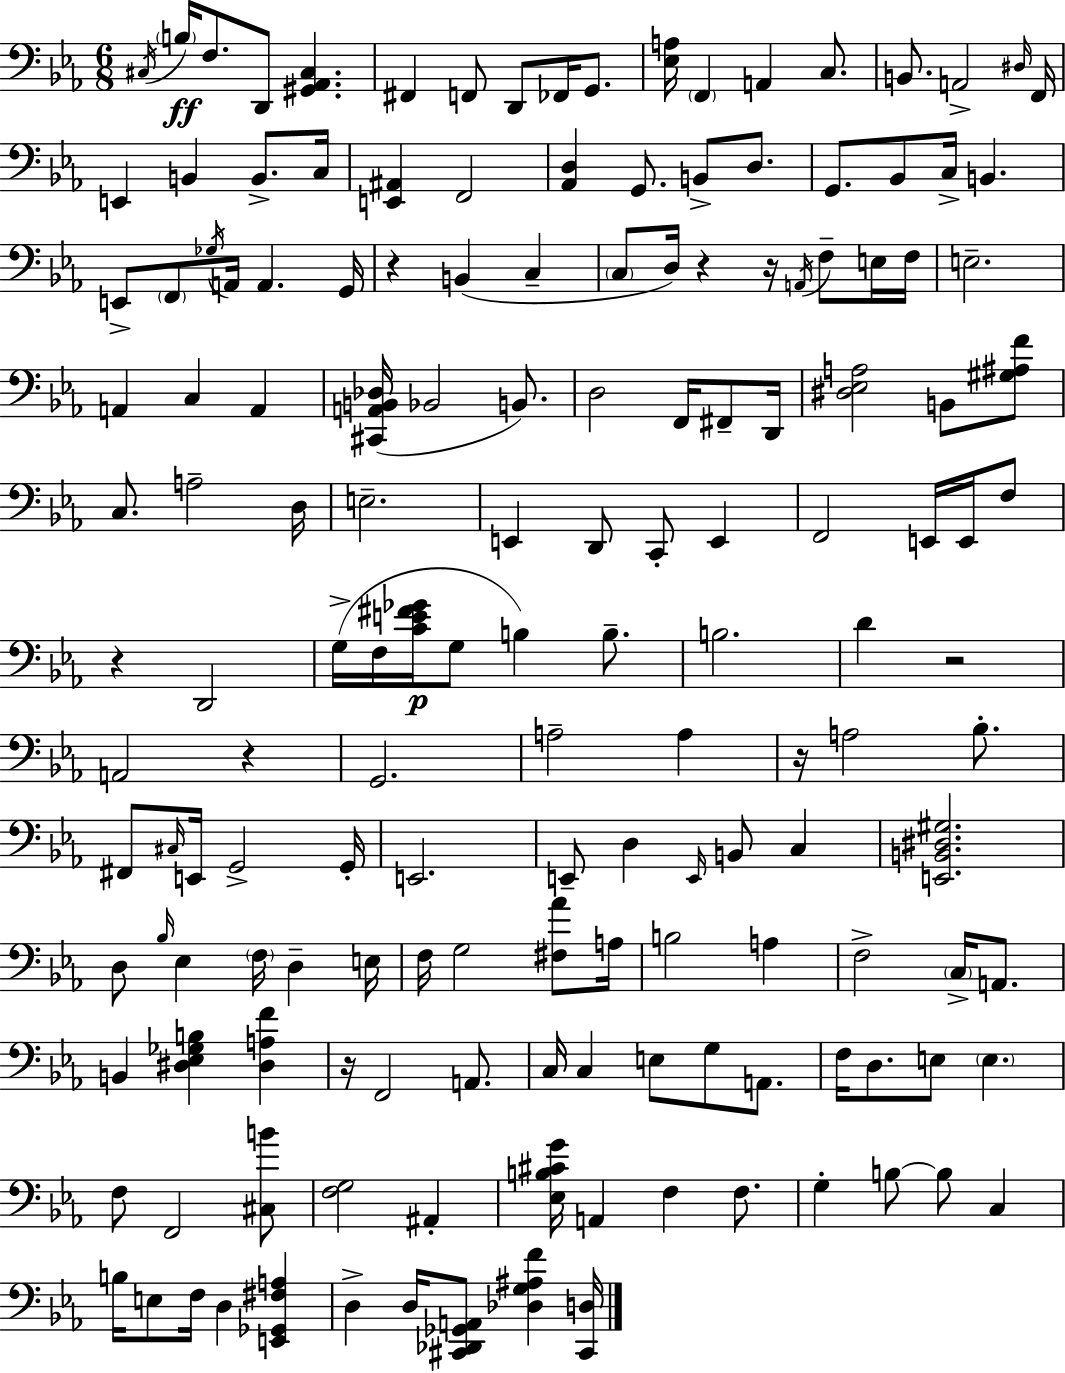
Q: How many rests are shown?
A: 8